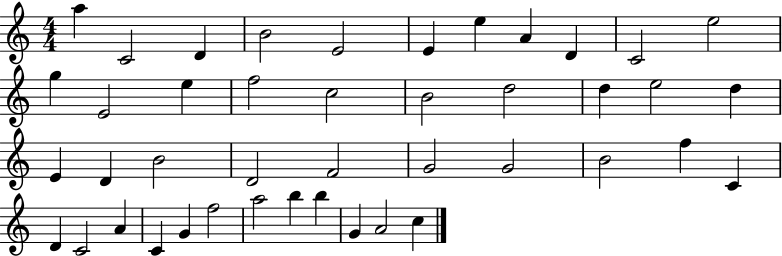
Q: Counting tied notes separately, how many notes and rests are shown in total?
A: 43